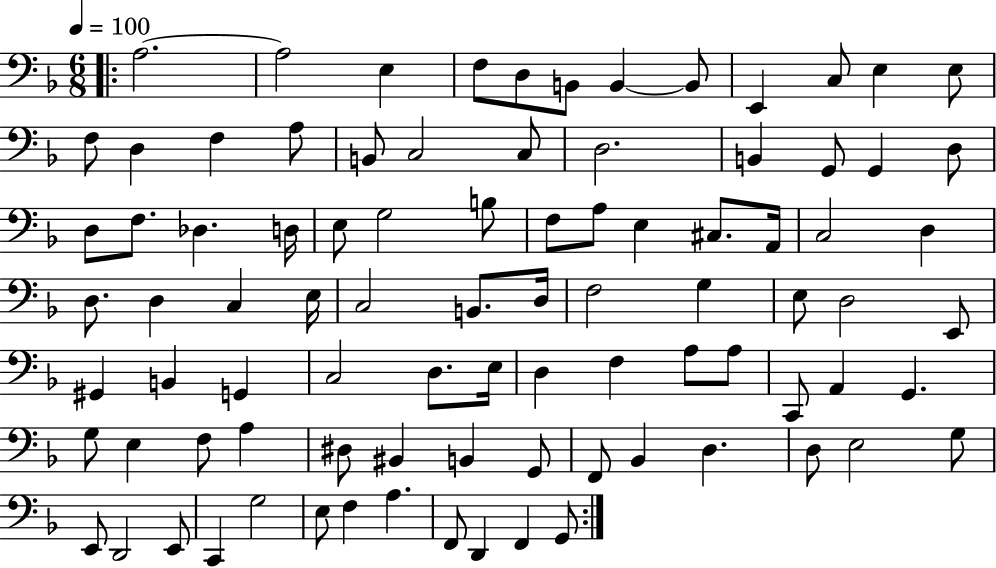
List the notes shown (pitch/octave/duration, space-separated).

A3/h. A3/h E3/q F3/e D3/e B2/e B2/q B2/e E2/q C3/e E3/q E3/e F3/e D3/q F3/q A3/e B2/e C3/h C3/e D3/h. B2/q G2/e G2/q D3/e D3/e F3/e. Db3/q. D3/s E3/e G3/h B3/e F3/e A3/e E3/q C#3/e. A2/s C3/h D3/q D3/e. D3/q C3/q E3/s C3/h B2/e. D3/s F3/h G3/q E3/e D3/h E2/e G#2/q B2/q G2/q C3/h D3/e. E3/s D3/q F3/q A3/e A3/e C2/e A2/q G2/q. G3/e E3/q F3/e A3/q D#3/e B#2/q B2/q G2/e F2/e Bb2/q D3/q. D3/e E3/h G3/e E2/e D2/h E2/e C2/q G3/h E3/e F3/q A3/q. F2/e D2/q F2/q G2/e